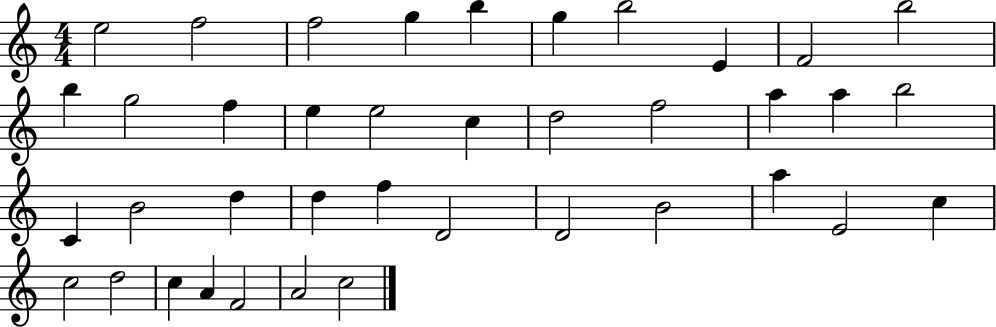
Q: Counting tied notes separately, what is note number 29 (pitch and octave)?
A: B4